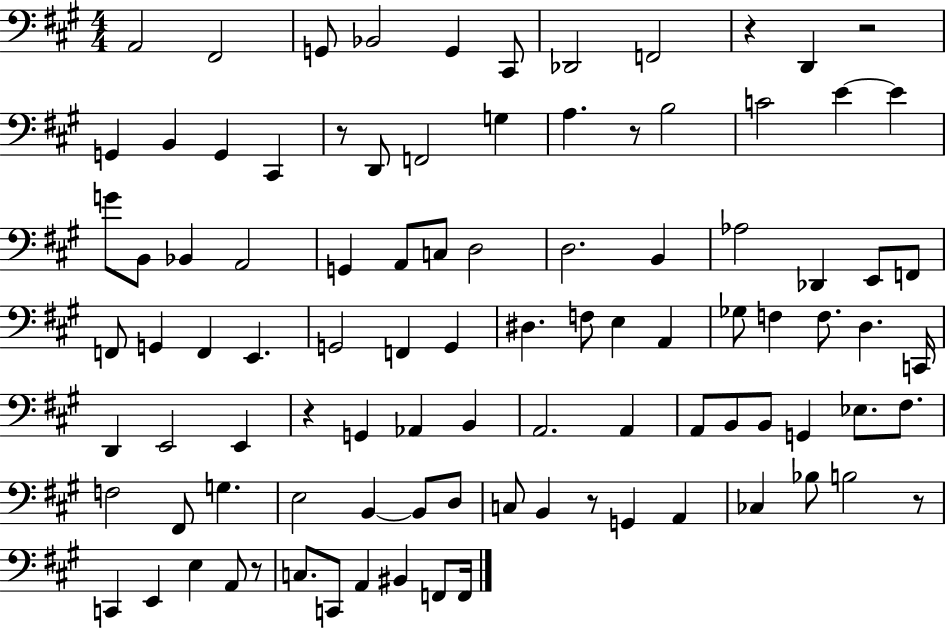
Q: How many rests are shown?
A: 8